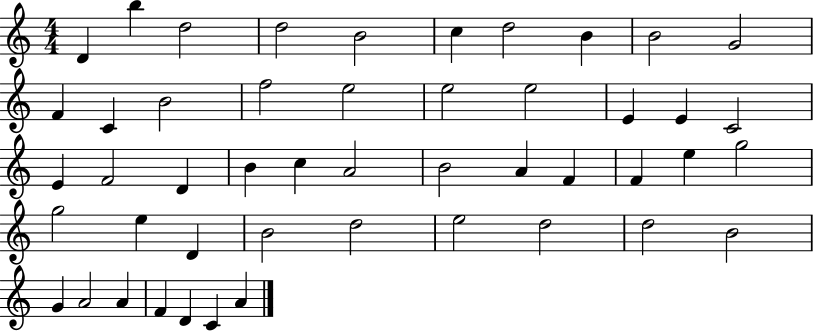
D4/q B5/q D5/h D5/h B4/h C5/q D5/h B4/q B4/h G4/h F4/q C4/q B4/h F5/h E5/h E5/h E5/h E4/q E4/q C4/h E4/q F4/h D4/q B4/q C5/q A4/h B4/h A4/q F4/q F4/q E5/q G5/h G5/h E5/q D4/q B4/h D5/h E5/h D5/h D5/h B4/h G4/q A4/h A4/q F4/q D4/q C4/q A4/q